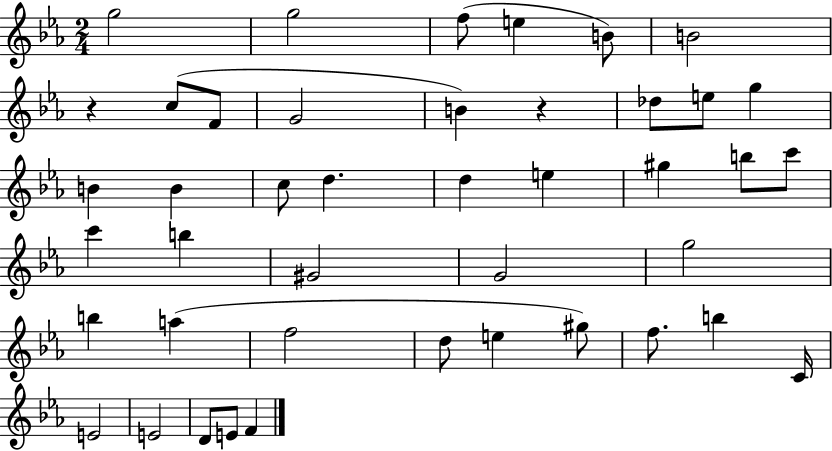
X:1
T:
M:2/4
L:1/8
K:Eb
g4 | g4 | (f =e2 =B) | =B4 |
z2 (c F | G4 | =B2) z2 | _d =e g2 |
=B2 =B2 | c d3 | d2 =e2 | ^g2 =b c' |
c'2 =b2 | ^G4 | G4 | g4 |
=b2 (=a2 | f4 | d =e2 ^g) | f3/2 =b2 C/2 |
=E4 | =E4 | D =E F2 |]